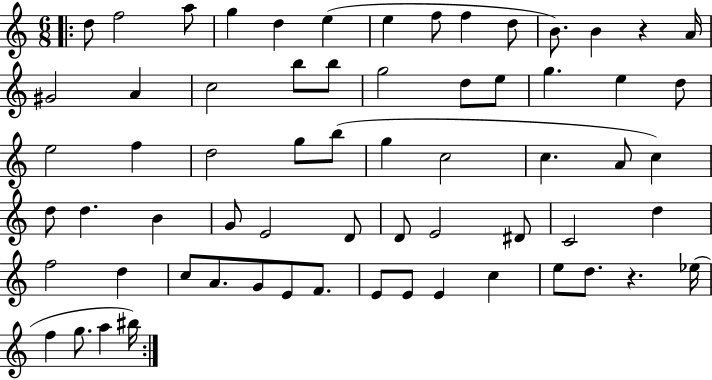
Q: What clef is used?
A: treble